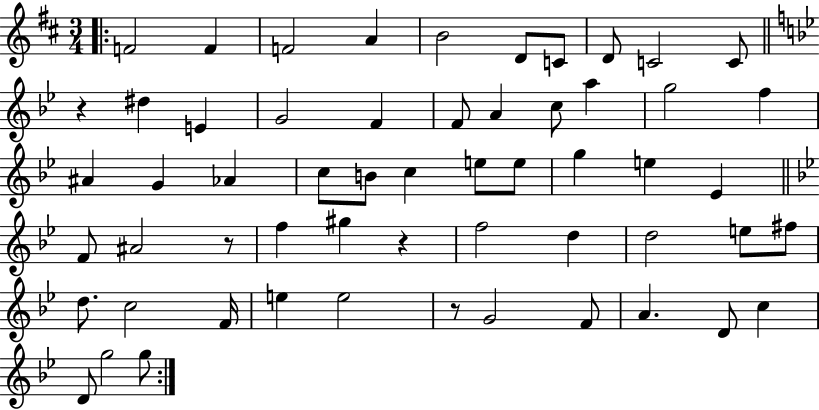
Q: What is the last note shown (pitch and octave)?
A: G5